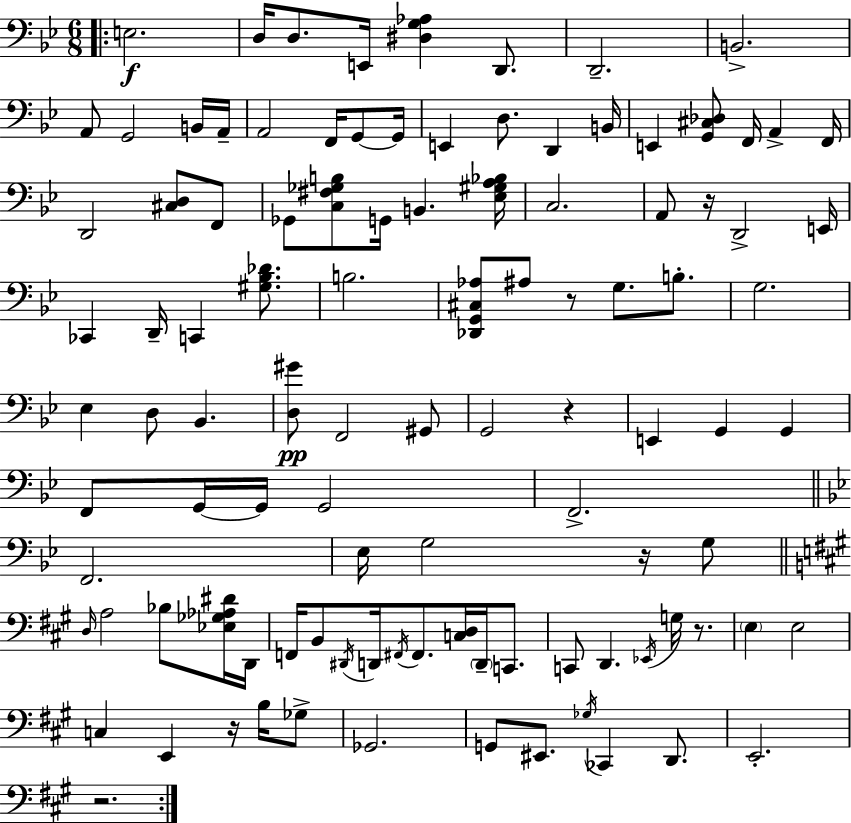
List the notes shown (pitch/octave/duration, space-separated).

E3/h. D3/s D3/e. E2/s [D#3,G3,Ab3]/q D2/e. D2/h. B2/h. A2/e G2/h B2/s A2/s A2/h F2/s G2/e G2/s E2/q D3/e. D2/q B2/s E2/q [G2,C#3,Db3]/e F2/s A2/q F2/s D2/h [C#3,D3]/e F2/e Gb2/e [C3,F#3,Gb3,B3]/e G2/s B2/q. [Eb3,G#3,A3,Bb3]/s C3/h. A2/e R/s D2/h E2/s Cb2/q D2/s C2/q [G#3,Bb3,Db4]/e. B3/h. [Db2,G2,C#3,Ab3]/e A#3/e R/e G3/e. B3/e. G3/h. Eb3/q D3/e Bb2/q. [D3,G#4]/e F2/h G#2/e G2/h R/q E2/q G2/q G2/q F2/e G2/s G2/s G2/h F2/h. F2/h. Eb3/s G3/h R/s G3/e {D3/s} A3/h Bb3/e [Eb3,Gb3,Ab3,D#4]/s D2/s F2/s B2/e {D#2/s} D2/s {F#2/s} F#2/e. [C3,D3]/s D2/s C2/e. C2/e D2/q. {Eb2/s} G3/s R/e. E3/q E3/h C3/q E2/q R/s B3/s Gb3/e Gb2/h. G2/e E#2/e. {Gb3/s} Cb2/q D2/e. E2/h. R/h.